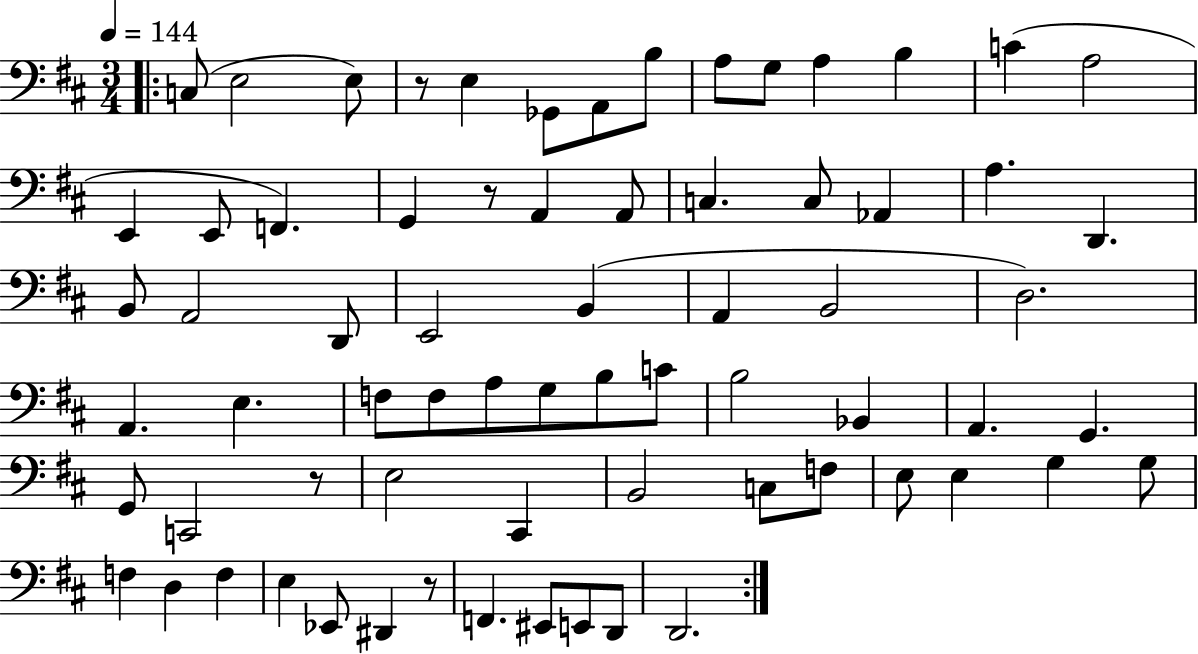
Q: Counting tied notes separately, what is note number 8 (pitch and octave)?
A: A3